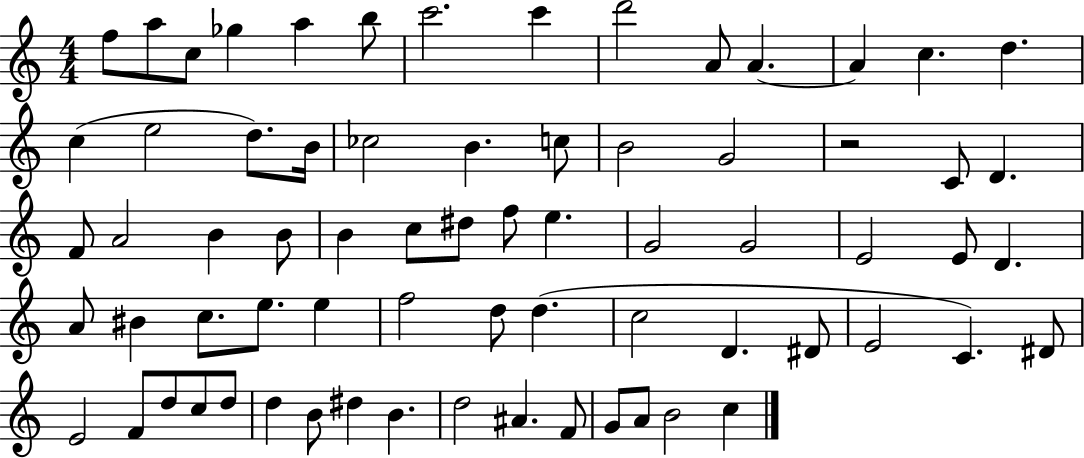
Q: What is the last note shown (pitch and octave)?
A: C5